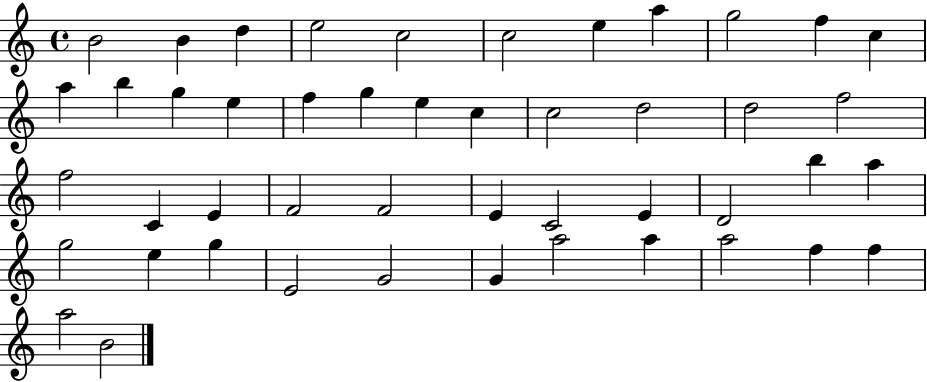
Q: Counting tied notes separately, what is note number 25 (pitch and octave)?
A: C4